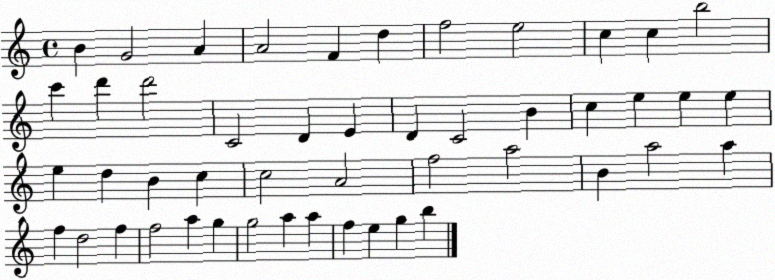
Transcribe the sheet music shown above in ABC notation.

X:1
T:
M:C
L:1/8
K:C
B2 G4 A2 | A4 F2 d2 | f4 e4 | c2 c2 b4 |
c'2 d'2 d'4 | C4 D2 E2 | D2 C4 B2 | c2 e2 e2 e2 |
e2 d2 B2 c2 | c4 A4 | f4 a4 | B2 a4 a2 |
f2 d4 f2 | f4 a2 g2 | g4 a2 a2 | f2 e2 g2 b2 |]